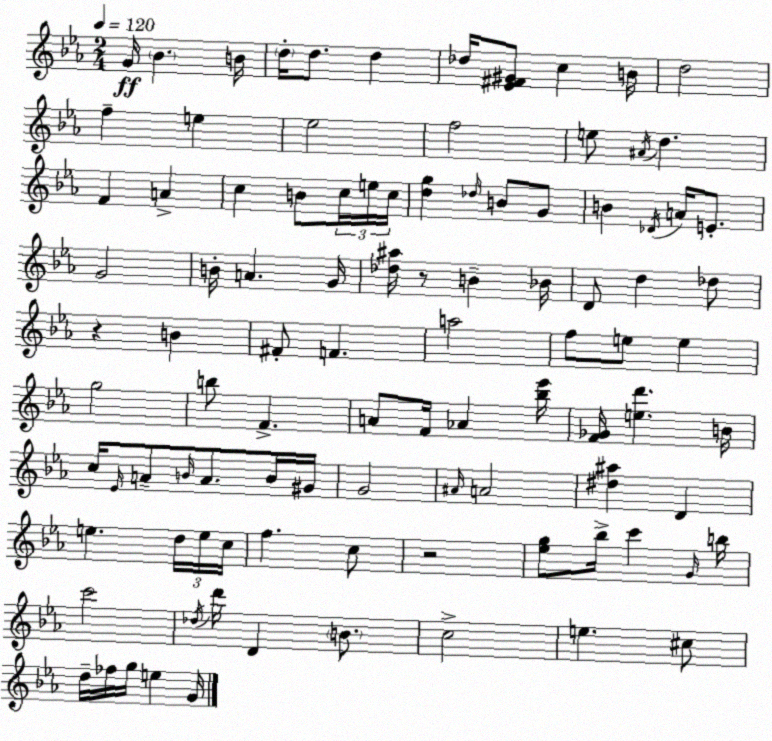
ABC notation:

X:1
T:
M:2/4
L:1/8
Q:1/4=120
K:Eb
!ff!G/2 B3 =B/2 | .d/2 d3/2 d2 | _d/2 [E^F^G] c2 =B/2 | d4 |
!tenuto!f2 =e2 | e4 | f4 | =e {/^A/2} d3 |
F2 !accent!=A2 | c2 =B (3c/2 =e/2 c/2 | [dg]2 {_d/2} =B G | =B2 {/_D/2} =A/2 .=E3/2 |
G4 | .=B/2 =A3 G/2 | [_d^a]/2 z !tenuto!=B2 _B/2 | D d2 _d |
z2 =B2 | .^F =F3 | =a4 | f =e =e2 |
g4 | =b !accent!F3 | =A F/2 _A2 [be']/2 | [F_G]/2 [=ed']3 =B/2 |
c/2 {E/2} !tenuto!=A {=B/2} =A3/2 =B/2 ^G/2 | G4 | {^A/2} =A4 | [^d^a]2 =D2 |
=e3 (3d/2 =e/2 c/2 | f3 c | z4 | [eg] !accent!b/2 c'2 {G/2} =b/2 |
c'4 | {/_d/2} =d'/2 =D2 =B3/2 | !accent!c4 | =e3 ^c |
!tenuto!d/2 _f/2 g/2 =e2 G/2 |]